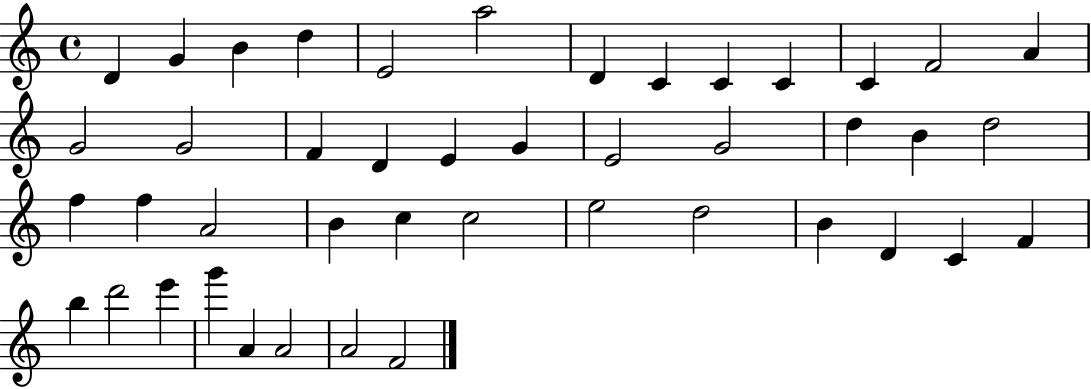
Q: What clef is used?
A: treble